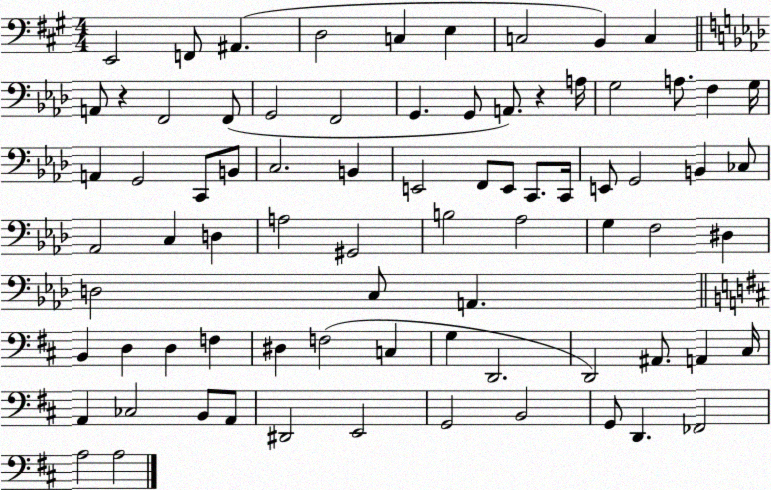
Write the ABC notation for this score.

X:1
T:
M:4/4
L:1/8
K:A clef=bass
E,,4 =F,, (^A,,3 | D,4 =C,2 E,2 | =C,4 B,,2) =C,2 ||
K:Ab clef=bass
=A,, z2 F,,4 (F,, | G,,4 F,,4 | G,,3 G,, =A,,3/2) z2 =A,/2 | G,4 =A,3/2 F,2 G,/2 |
=A,,2 G,,4 C,, =B,, | C,6 =B,,2 | =E,,4 F,, =E,, C,,3/2 C,,/2 | =E,, G,,4 =B,,2 _C, |
A,,4 C,2 =D,2 | =A,4 ^G,,4 | =B,4 A,4 | G,2 F,4 ^D,2 |
=D,4 C, =A,,3 ||
K:Bm clef=bass
B,,2 D,2 D,2 =F,2 | ^D,2 (=F,4 =C,2 | G,2 D,,6 | D,,4) ^A,,3/2 =A,,2 C,/2 |
A,,2 _C,4 B,, A,, | ^D,,4 E,,4 | G,,4 B,,4 | G,, D,,3 _F,,4 |
A,4 A,4 |]